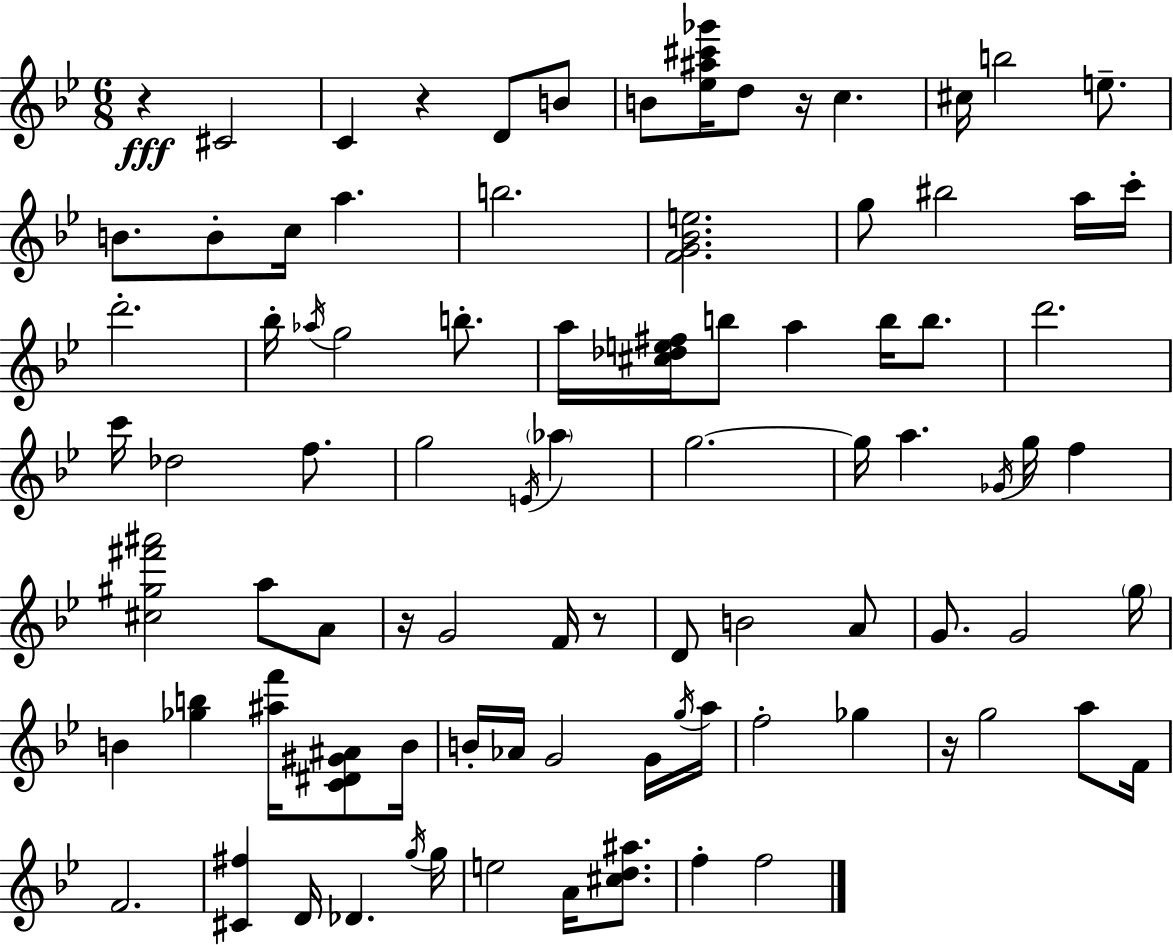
{
  \clef treble
  \numericTimeSignature
  \time 6/8
  \key g \minor
  r4\fff cis'2 | c'4 r4 d'8 b'8 | b'8 <ees'' ais'' cis''' ges'''>16 d''8 r16 c''4. | cis''16 b''2 e''8.-- | \break b'8. b'8-. c''16 a''4. | b''2. | <f' g' bes' e''>2. | g''8 bis''2 a''16 c'''16-. | \break d'''2.-. | bes''16-. \acciaccatura { aes''16 } g''2 b''8.-. | a''16 <cis'' des'' e'' fis''>16 b''8 a''4 b''16 b''8. | d'''2. | \break c'''16 des''2 f''8. | g''2 \acciaccatura { e'16 } \parenthesize aes''4 | g''2.~ | g''16 a''4. \acciaccatura { ges'16 } g''16 f''4 | \break <cis'' gis'' fis''' ais'''>2 a''8 a'8 | r16 g'2 f'16 r8 | d'8 b'2 a'8 | g'8. g'2 \parenthesize g''16 | \break b'4 <ges'' b''>4 <ais'' f'''>16 <c' dis' gis' ais'>8 b'16 | b'16-. aes'16 g'2 g'16 \acciaccatura { g''16 } a''16 | f''2-. ges''4 | r16 g''2 a''8 f'16 | \break f'2. | <cis' fis''>4 d'16 des'4. \acciaccatura { g''16 } g''16 | e''2 a'16 <cis'' d'' ais''>8. | f''4-. f''2 | \break \bar "|."
}